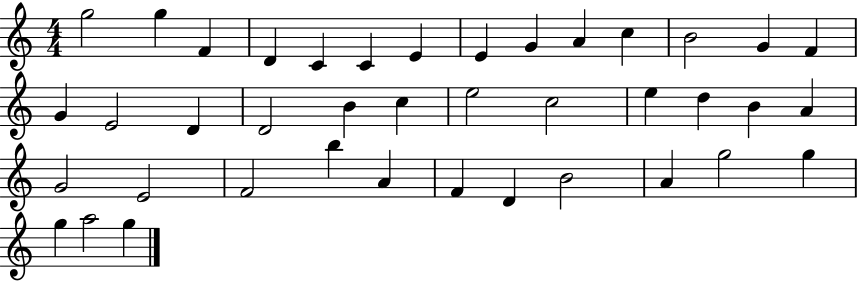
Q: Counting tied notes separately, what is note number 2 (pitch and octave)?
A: G5